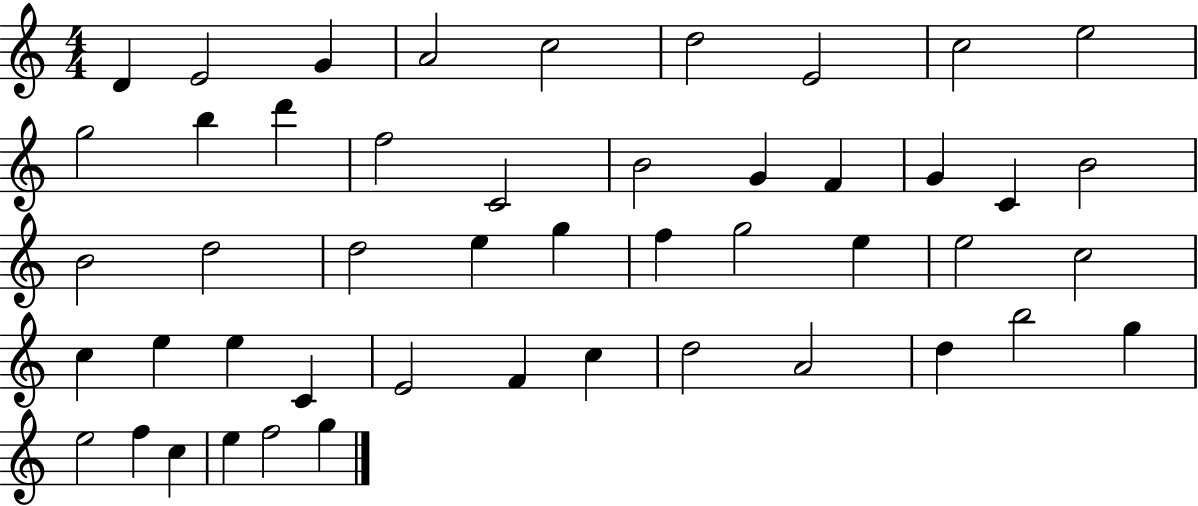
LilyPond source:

{
  \clef treble
  \numericTimeSignature
  \time 4/4
  \key c \major
  d'4 e'2 g'4 | a'2 c''2 | d''2 e'2 | c''2 e''2 | \break g''2 b''4 d'''4 | f''2 c'2 | b'2 g'4 f'4 | g'4 c'4 b'2 | \break b'2 d''2 | d''2 e''4 g''4 | f''4 g''2 e''4 | e''2 c''2 | \break c''4 e''4 e''4 c'4 | e'2 f'4 c''4 | d''2 a'2 | d''4 b''2 g''4 | \break e''2 f''4 c''4 | e''4 f''2 g''4 | \bar "|."
}